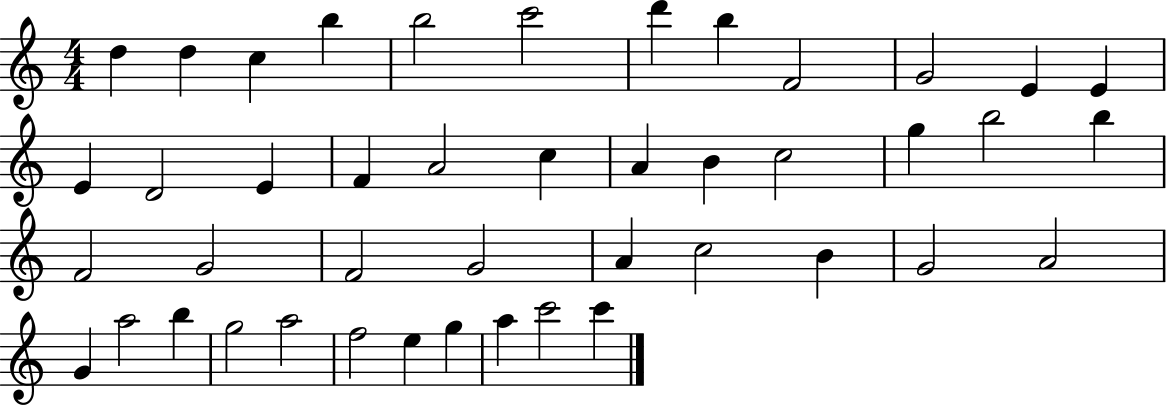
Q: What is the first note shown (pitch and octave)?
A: D5